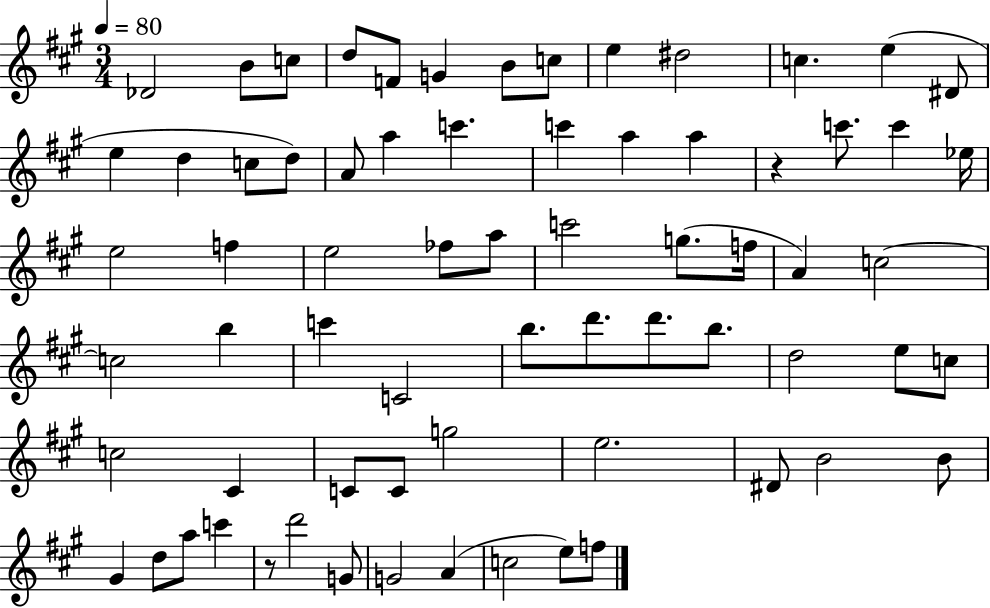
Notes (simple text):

Db4/h B4/e C5/e D5/e F4/e G4/q B4/e C5/e E5/q D#5/h C5/q. E5/q D#4/e E5/q D5/q C5/e D5/e A4/e A5/q C6/q. C6/q A5/q A5/q R/q C6/e. C6/q Eb5/s E5/h F5/q E5/h Fb5/e A5/e C6/h G5/e. F5/s A4/q C5/h C5/h B5/q C6/q C4/h B5/e. D6/e. D6/e. B5/e. D5/h E5/e C5/e C5/h C#4/q C4/e C4/e G5/h E5/h. D#4/e B4/h B4/e G#4/q D5/e A5/e C6/q R/e D6/h G4/e G4/h A4/q C5/h E5/e F5/e